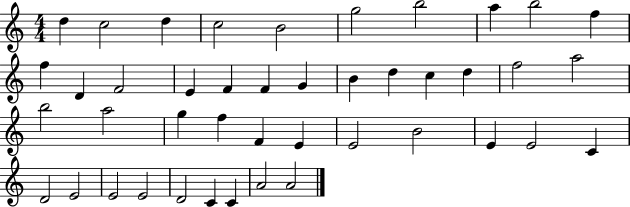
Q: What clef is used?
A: treble